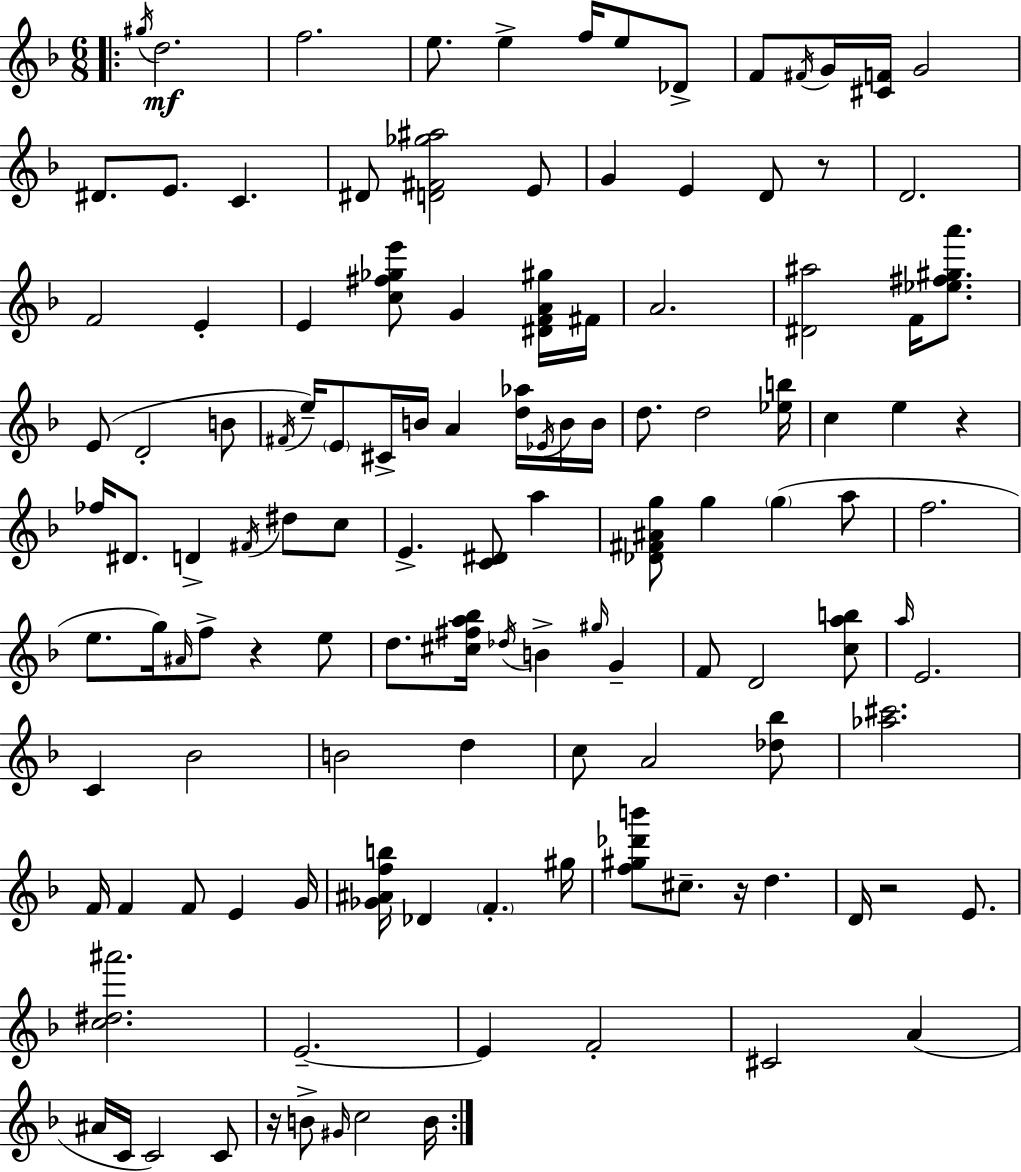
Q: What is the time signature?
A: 6/8